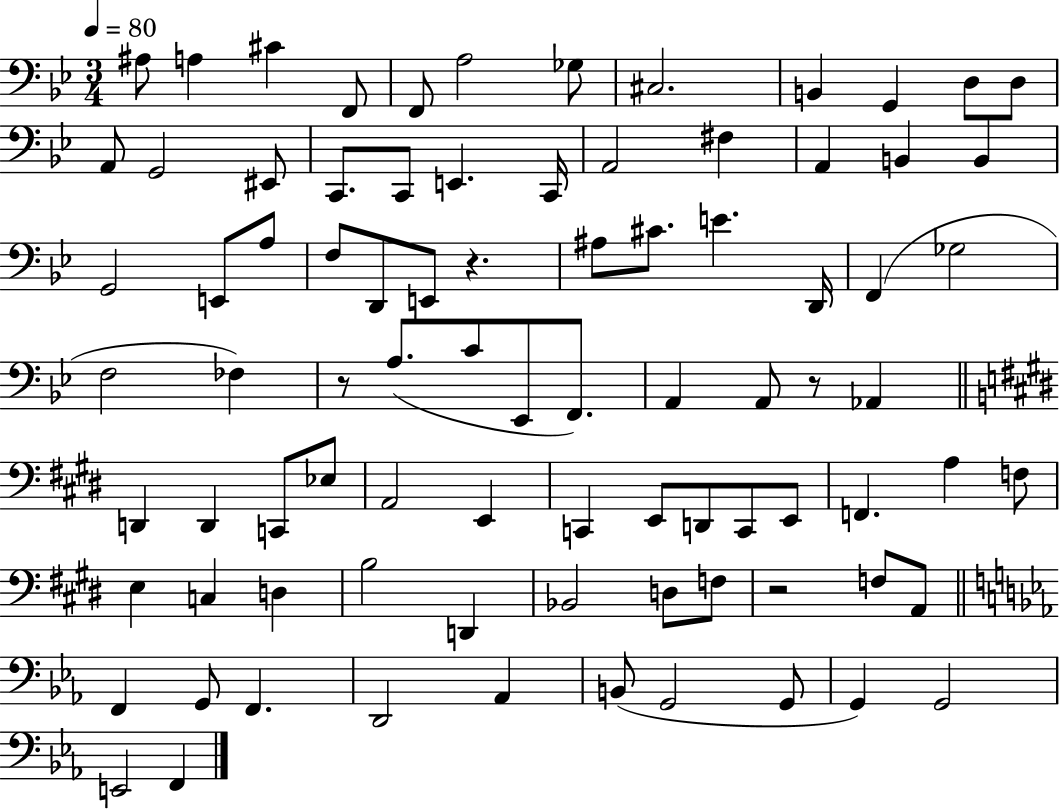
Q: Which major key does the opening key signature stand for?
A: Bb major